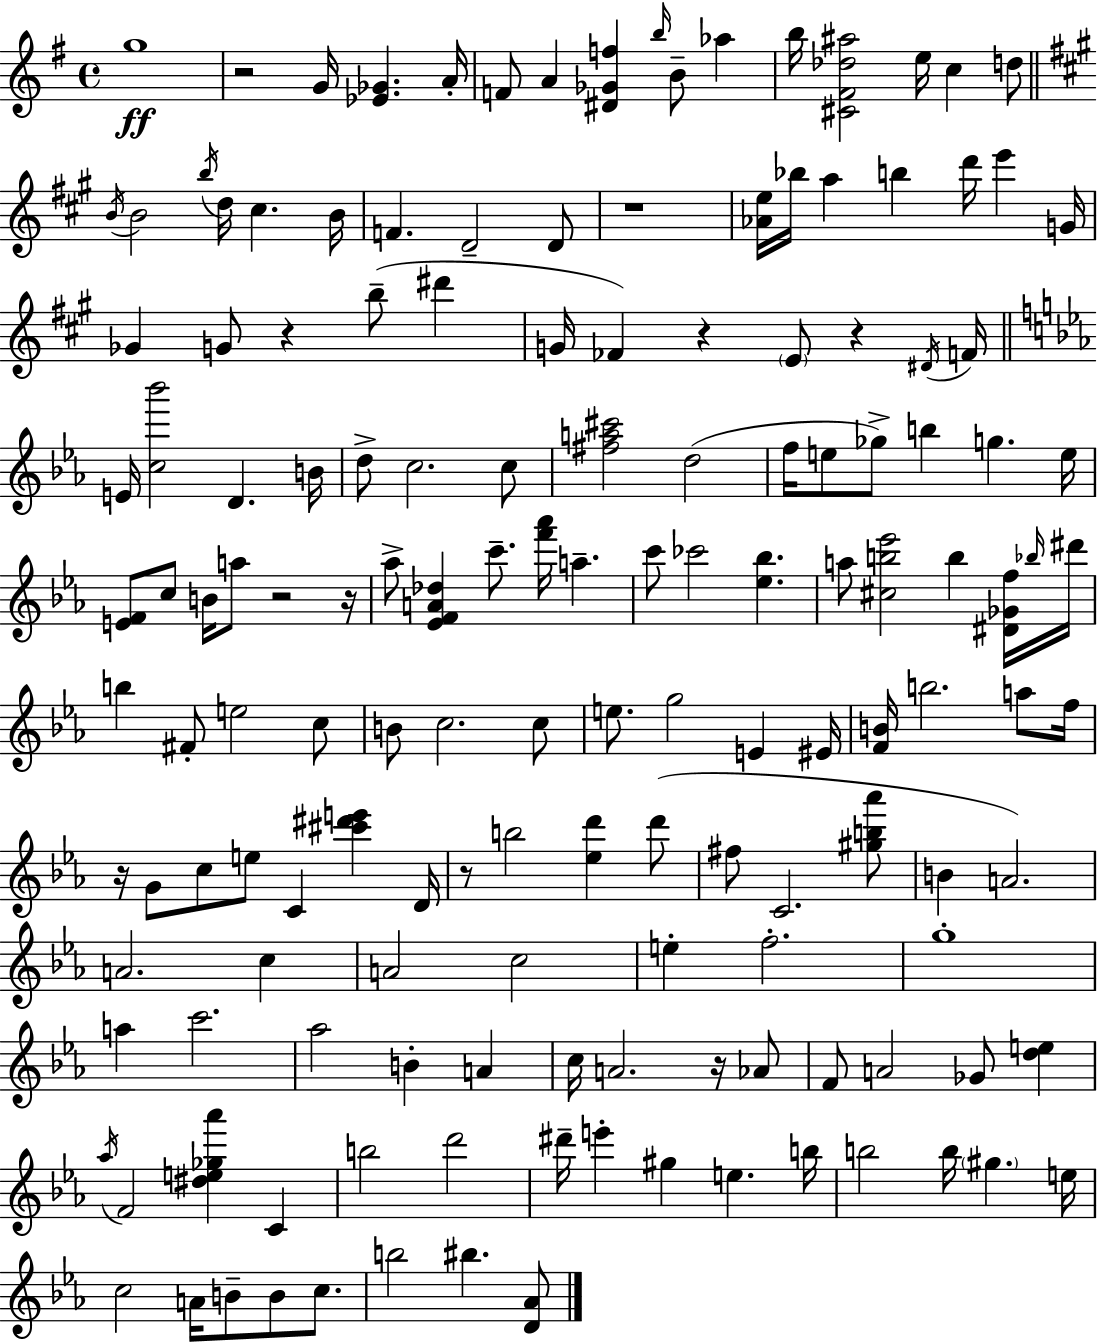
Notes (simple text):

G5/w R/h G4/s [Eb4,Gb4]/q. A4/s F4/e A4/q [D#4,Gb4,F5]/q {B5/s} B4/e Ab5/q B5/s [C#4,F#4,Db5,A#5]/h E5/s C5/q D5/e {B4/s} B4/h {B5/s} D5/s C#5/q. B4/s F4/q. D4/h D4/e R/w [Ab4,E5]/s Bb5/s A5/q B5/q D6/s E6/q G4/s Gb4/q G4/e R/q B5/e D#6/q G4/s Fb4/q R/q E4/e R/q {D#4/s} F4/s E4/s [C5,Bb6]/h D4/q. B4/s D5/e C5/h. C5/e [F#5,A5,C#6]/h D5/h F5/s E5/e Gb5/e B5/q G5/q. E5/s [E4,F4]/e C5/e B4/s A5/e R/h R/s Ab5/e [Eb4,F4,A4,Db5]/q C6/e. [F6,Ab6]/s A5/q. C6/e Cb6/h [Eb5,Bb5]/q. A5/e [C#5,B5,Eb6]/h B5/q [D#4,Gb4,F5]/s {Bb5/s} D#6/s B5/q F#4/e E5/h C5/e B4/e C5/h. C5/e E5/e. G5/h E4/q E#4/s [F4,B4]/s B5/h. A5/e F5/s R/s G4/e C5/e E5/e C4/q [C#6,D#6,E6]/q D4/s R/e B5/h [Eb5,D6]/q D6/e F#5/e C4/h. [G#5,B5,Ab6]/e B4/q A4/h. A4/h. C5/q A4/h C5/h E5/q F5/h. G5/w A5/q C6/h. Ab5/h B4/q A4/q C5/s A4/h. R/s Ab4/e F4/e A4/h Gb4/e [D5,E5]/q {Ab5/s} F4/h [D#5,E5,Gb5,Ab6]/q C4/q B5/h D6/h D#6/s E6/q G#5/q E5/q. B5/s B5/h B5/s G#5/q. E5/s C5/h A4/s B4/e B4/e C5/e. B5/h B#5/q. [D4,Ab4]/e